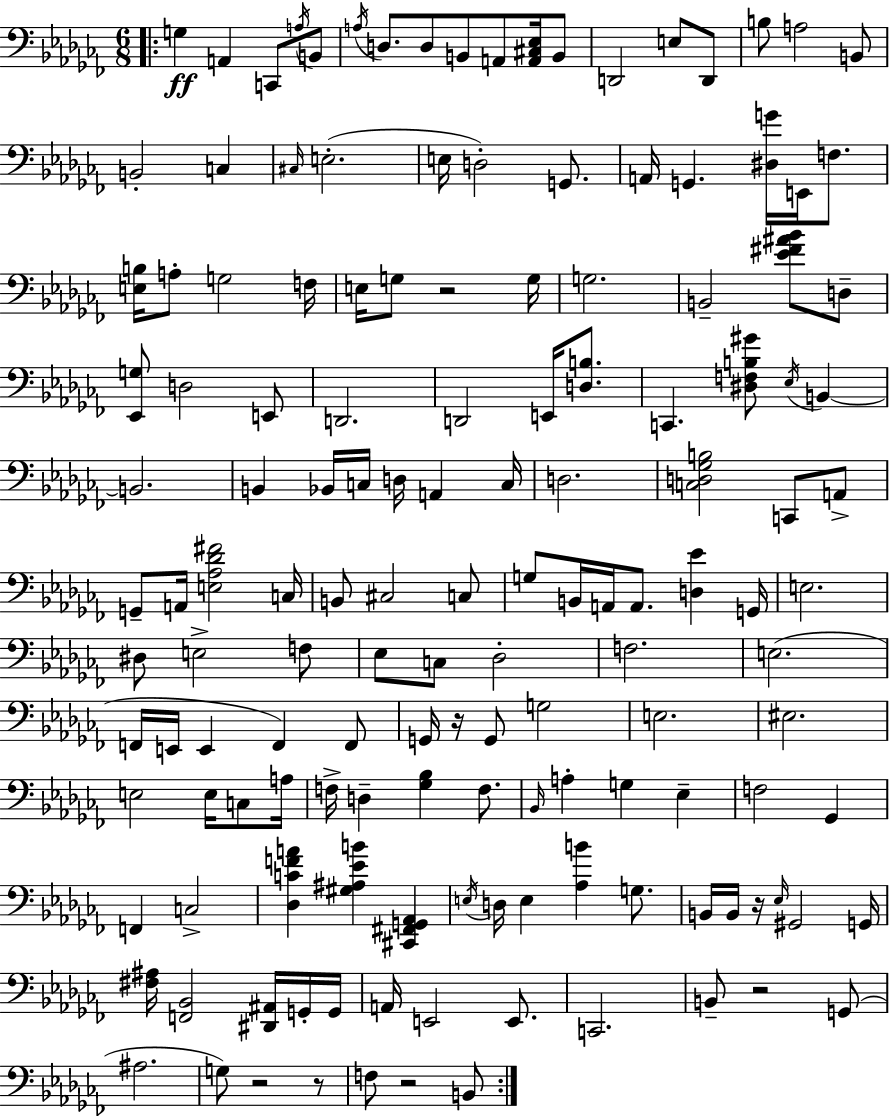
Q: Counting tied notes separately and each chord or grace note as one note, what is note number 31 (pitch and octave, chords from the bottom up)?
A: [E3,B3]